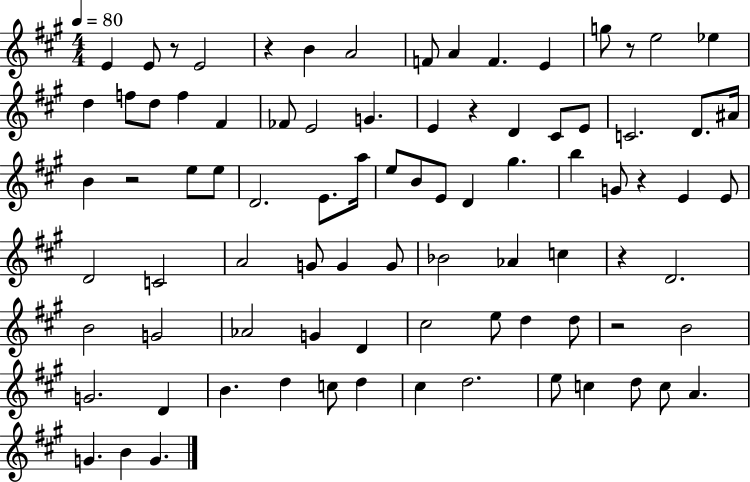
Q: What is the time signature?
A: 4/4